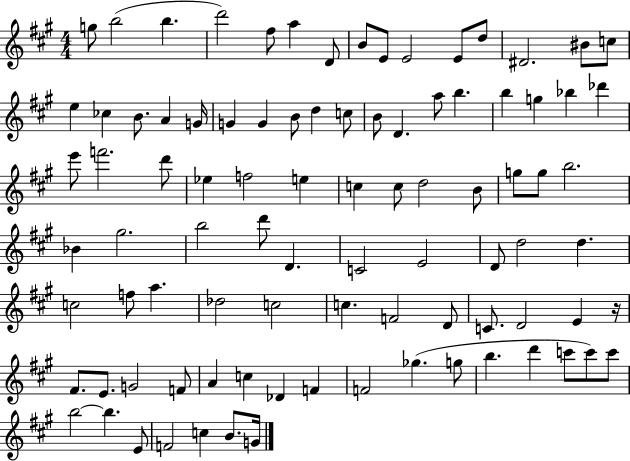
X:1
T:
M:4/4
L:1/8
K:A
=g (b4 b3 | d'4) f a2 D | B E E4 E d | ^D6 ^B =c |
e2 _c2 B3/2 A2 =G/2 | =G2 =G2 B d2 =c | B D3 a b3 | b2 =g2 _b2 _d'2 |
e' =f'6 d' | _e2 =f4 =e2 | =c2 =c d4 B | =g =g b6 |
_B2 g6 | b4 d' D3 | =C4 E4 | D d4 d3 |
=c4 =f a3 | _d4 =c4 | =c3 =F4 D | =C3/2 D4 E2 z/2 |
F3/2 E3/2 =G4 =F | A2 =c2 _D2 =F2 | =F4 (_g3 =g | b3 d'2 =c' =c') =c' |
b4- b3 E | =F4 =c2 B3/2 =G/2 |]